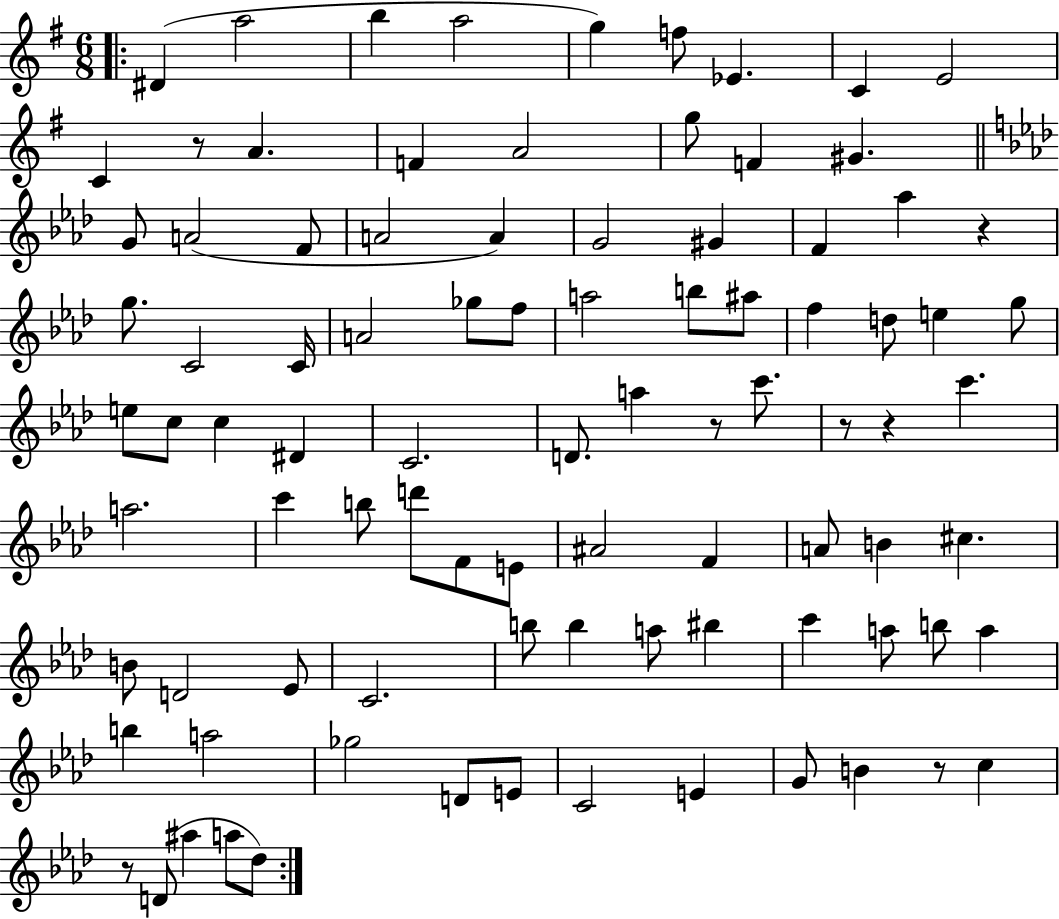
X:1
T:
M:6/8
L:1/8
K:G
|: (^D2 a4 | b2 a4 | g2) =f _E3 | C2 E4 |
C2 z A3 | =F2 A4 | g =F2 ^G3 ||
K:Ab
G (=A4 F | =A4 =A2) | G4 ^G2 | F2 a2 z2 |
g3/2 C4 C/2 | =A4 _g f | =a4 =b ^a | f2 =d =e2 g |
=e c c2 ^D2 | C6 | =D3/2 =a2 z c'3/2 | z z2 c'3 |
=a6 | c'2 =b =d' F =E | ^A4 F2 | =A =B2 ^c3 |
=B =D4 E | C6 | =b =b2 =a ^b2 | c'2 =a =b =a2 |
=b2 =a4 | _g4 =D =E | C4 =E2 | G =B2 z c2 |
z (=D ^a2 =a _d) :|